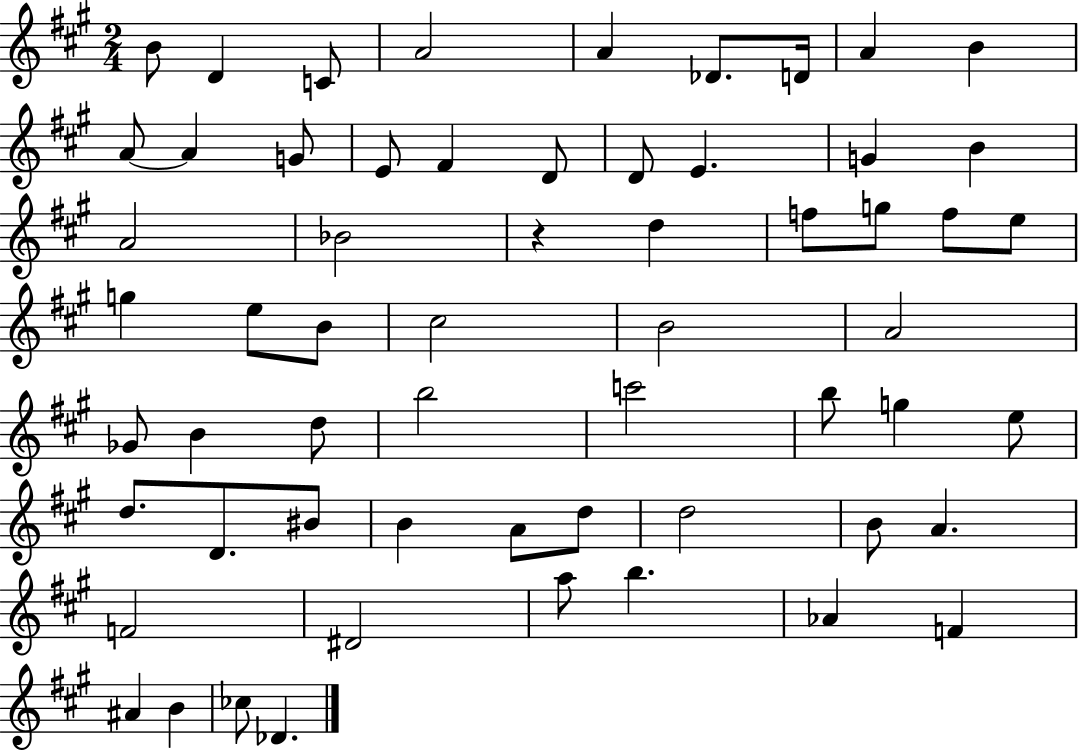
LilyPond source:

{
  \clef treble
  \numericTimeSignature
  \time 2/4
  \key a \major
  b'8 d'4 c'8 | a'2 | a'4 des'8. d'16 | a'4 b'4 | \break a'8~ a'4 g'8 | e'8 fis'4 d'8 | d'8 e'4. | g'4 b'4 | \break a'2 | bes'2 | r4 d''4 | f''8 g''8 f''8 e''8 | \break g''4 e''8 b'8 | cis''2 | b'2 | a'2 | \break ges'8 b'4 d''8 | b''2 | c'''2 | b''8 g''4 e''8 | \break d''8. d'8. bis'8 | b'4 a'8 d''8 | d''2 | b'8 a'4. | \break f'2 | dis'2 | a''8 b''4. | aes'4 f'4 | \break ais'4 b'4 | ces''8 des'4. | \bar "|."
}